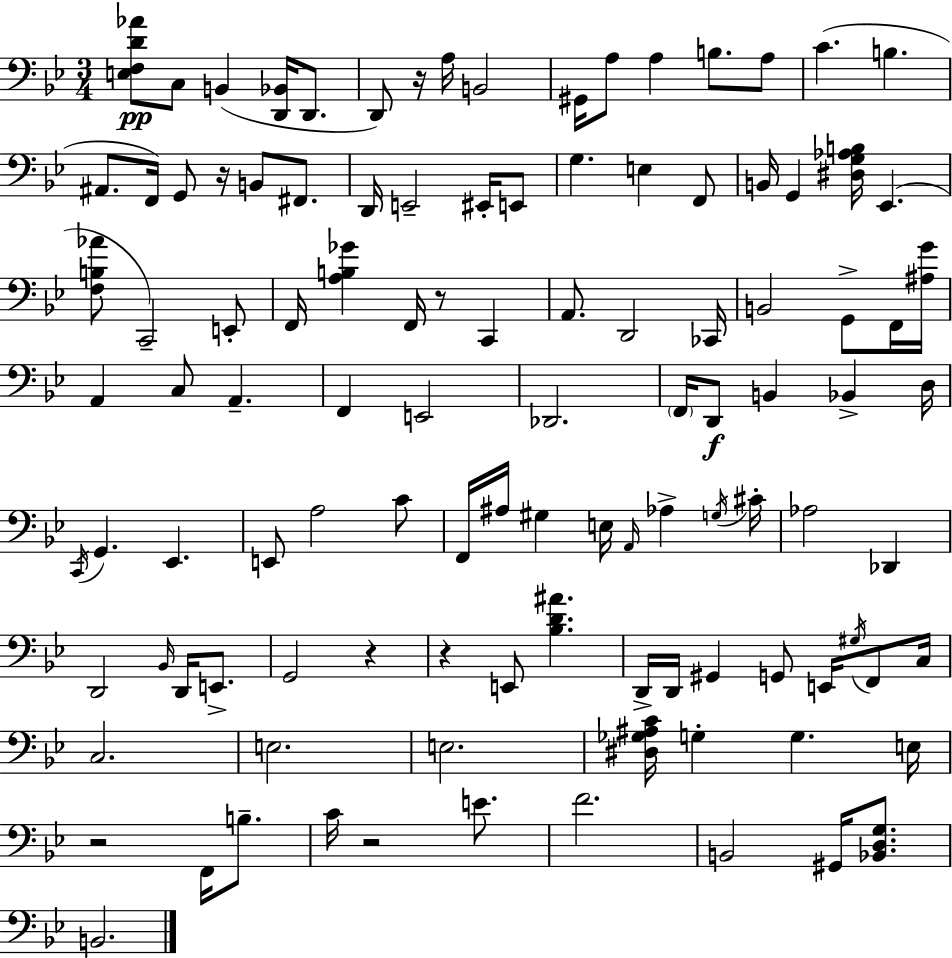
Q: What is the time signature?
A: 3/4